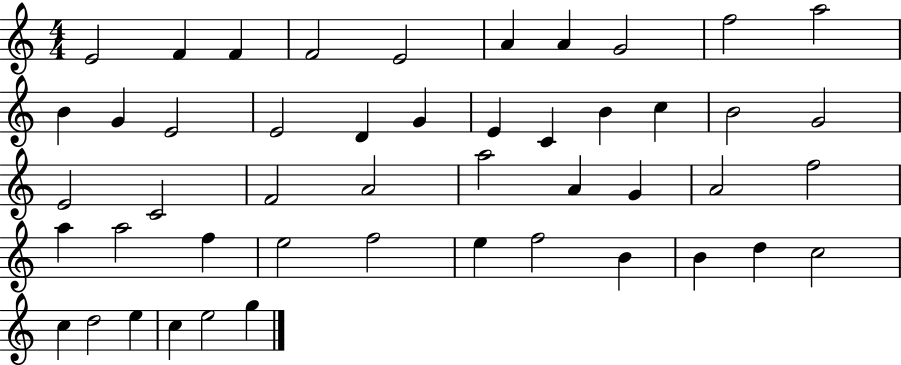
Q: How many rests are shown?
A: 0